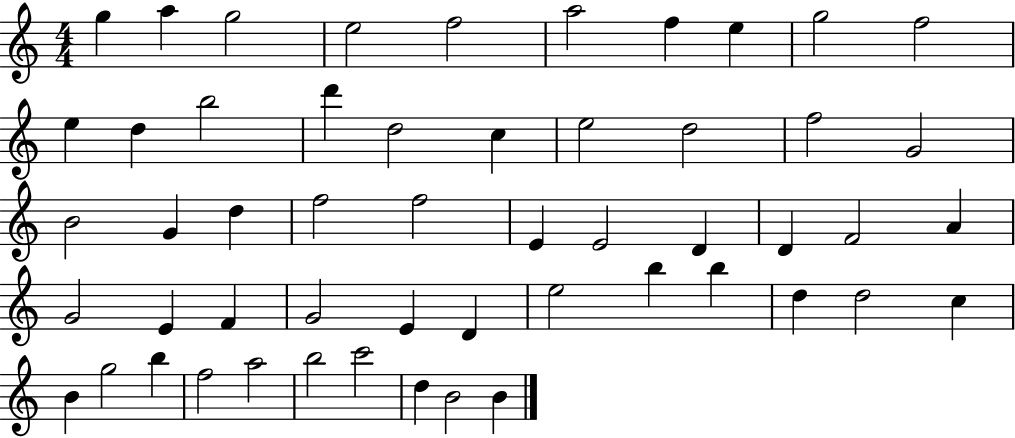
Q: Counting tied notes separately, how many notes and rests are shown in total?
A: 53